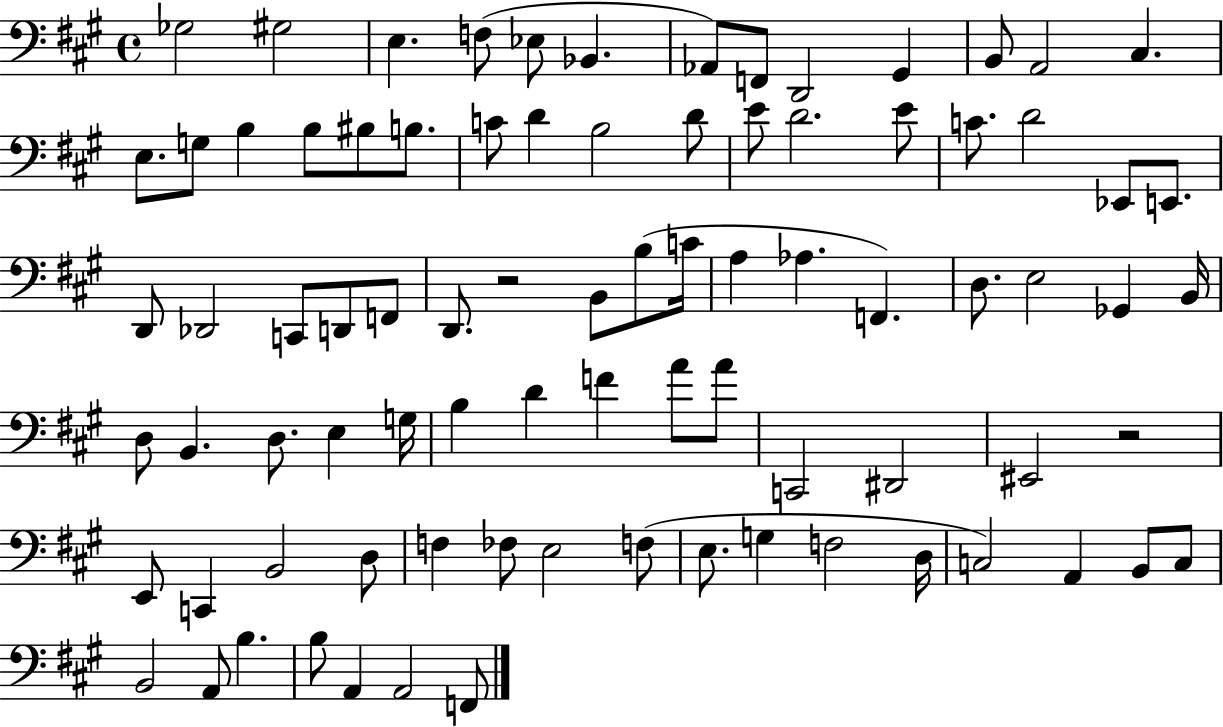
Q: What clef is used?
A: bass